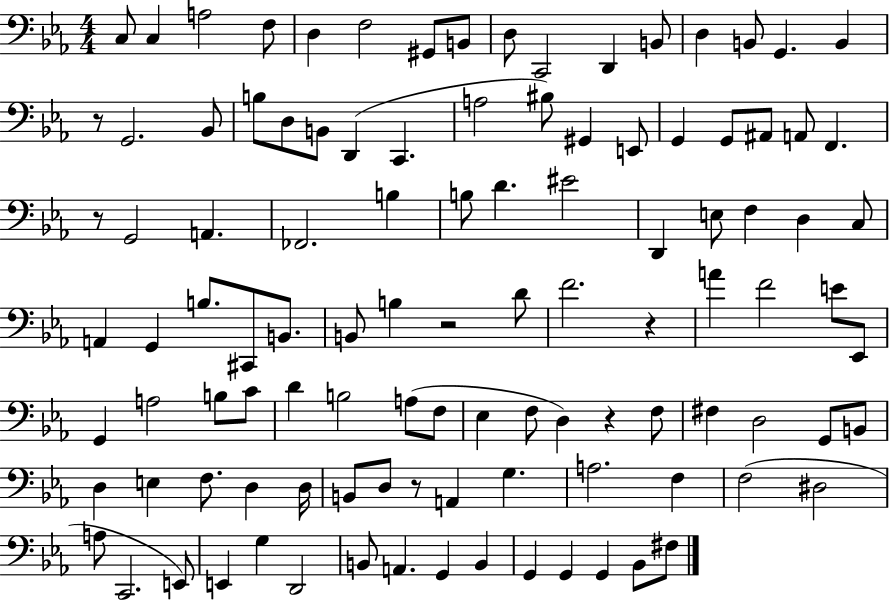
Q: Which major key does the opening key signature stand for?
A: Eb major